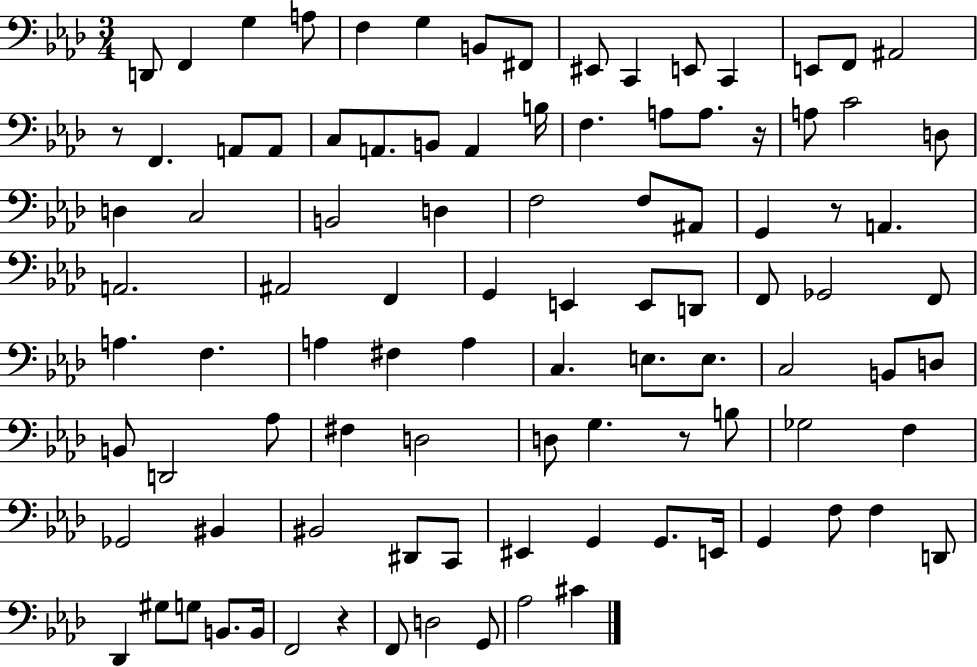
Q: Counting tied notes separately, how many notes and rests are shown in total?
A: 98